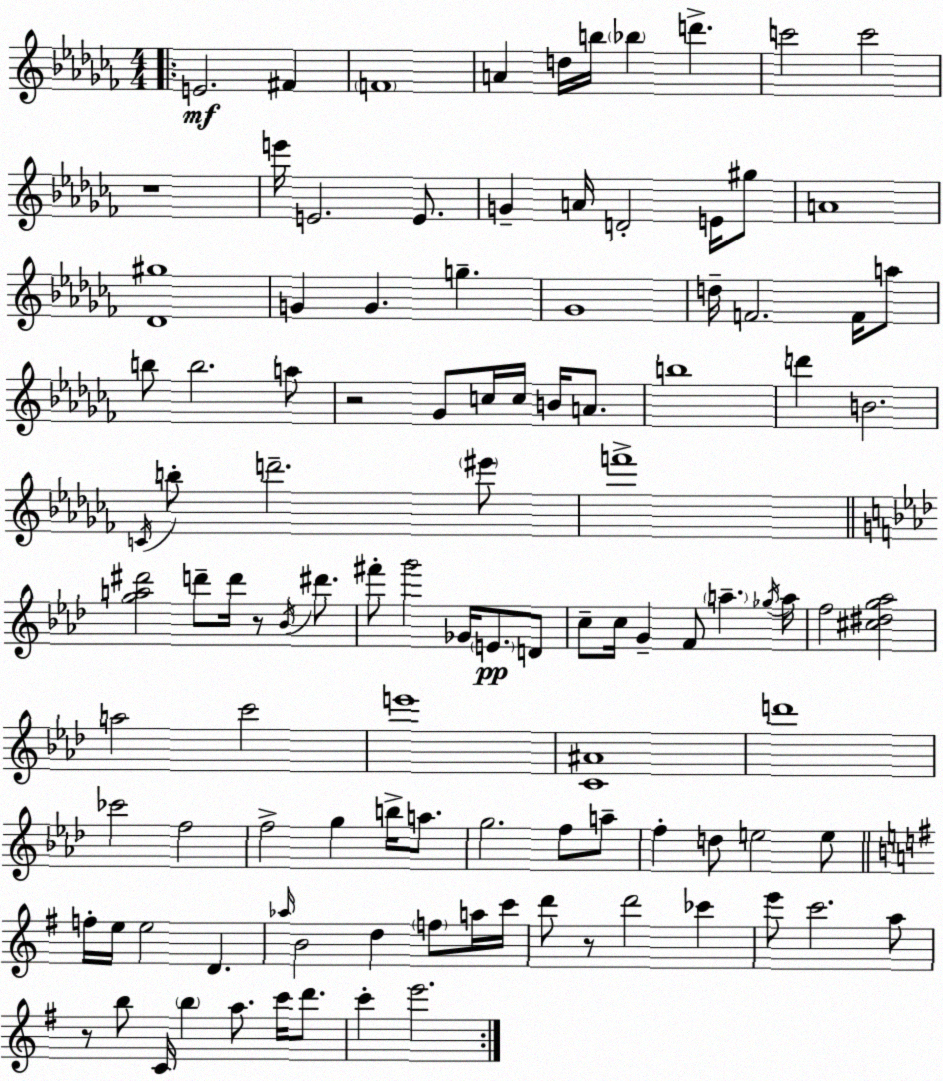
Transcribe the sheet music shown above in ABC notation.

X:1
T:
M:4/4
L:1/8
K:Abm
|: !mf!=E6 ^F2 | =F8 | =A2 =d/2 =b/2 _b2 !accent!=d'3 | =c'4 =c'4 |
z8 | =e'/2 =E6 =E3/2 | !tenuto!=G2 =A/2 .=D4 =E/2 ^g | =A8 |
[D^g]8 | =G2 =G3 !tenuto!=g3 | G8 | !tenuto!=d/2 =F6 =F/2 =a |
=b =b6 =a | z4 G =c/2 =c/2 =B/2 =A3/2 | =b8 | =d'2 =B6 |
{/=C/2} .=b !tenuto!=d'6 ^e' | !accent!=f'8 ||
K:Fm
[g=a^d']4 !tenuto!=d' =d'/2 z {/B/2} ^d'3/2 | .^f' g'4 _G/2 !pp!=E3/2 =D | !tenuto!c c/2 !tenuto!G2 F !tenuto!=a3 {/_g/2} =a/2 | f4 [^c^dga]4 |
=a4 c'4 | =e'8 | [C^A]8 | =d'8 |
_c'4 f4 | !accent!f4 g2 !accent!=b/2 =a3/2 | g6 f !tenuto!=a | .f2 =d =e4 =e ||
K:G
.=f/2 e/2 e4 D3 | {_a/2} B4 d2 =f =a/2 c'/2 | d' z d'4 _c'2 | e' c'6 a |
z b C/2 b2 a3/2 c'/2 d'3/2 | .c'2 e'6 :|